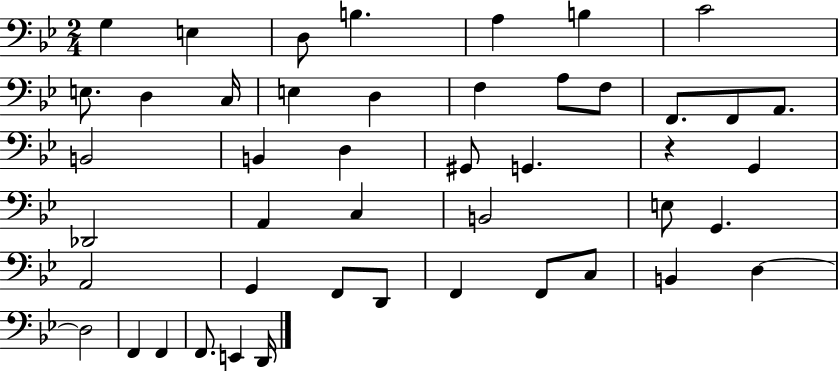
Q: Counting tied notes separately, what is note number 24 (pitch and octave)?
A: G2